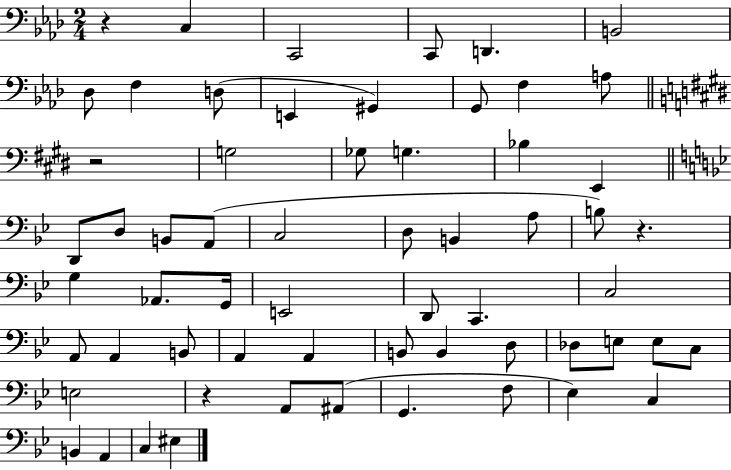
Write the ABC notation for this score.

X:1
T:
M:2/4
L:1/8
K:Ab clef=bass
z2 C,2 | C,,4 | C,, =D,,3 | =B,,4 |
D, F,2 (=D, | =E,,2 ^G,,2) | G,, F,2 =A, ||
K:E clef=bass
z4 | =G,4 | _G, =G,3 | _B,2 E,,2 ||
K:Bb clef=bass
D,, D, =B,, (A,, | C,4 | D, =B,,2 A, | =B,) z3 |
G,2 _A,,3/2 G,,/2 | =E,,4 | D,, C,,3 | C,4 |
A,, A,,2 =B,, | A,,2 A,,2 | =B,, =B,,2 D, | _D, =E, =E, C, |
=E,4 | z2 A,, (^A,, | G,,3 F, | E,2) C,2 |
=B,,2 A,,2 | C,2 ^E,2 |]